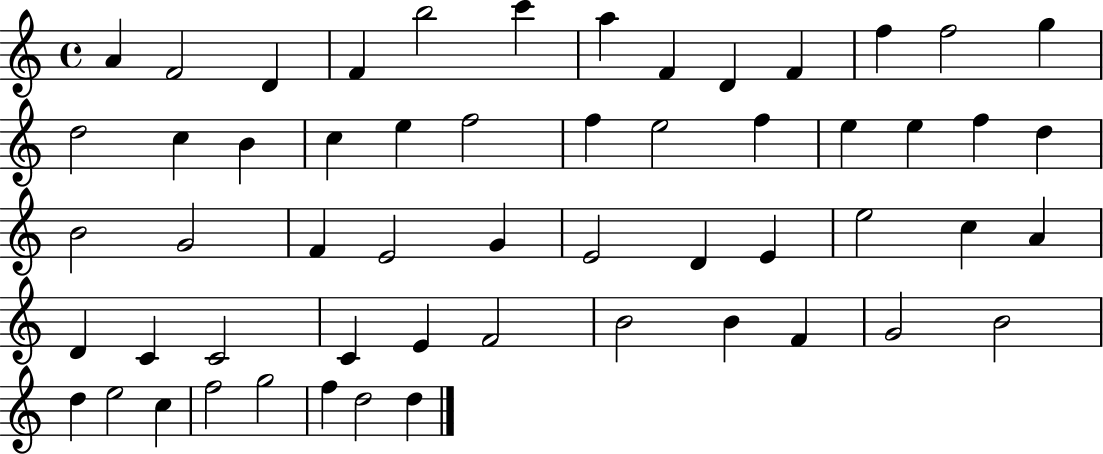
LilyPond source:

{
  \clef treble
  \time 4/4
  \defaultTimeSignature
  \key c \major
  a'4 f'2 d'4 | f'4 b''2 c'''4 | a''4 f'4 d'4 f'4 | f''4 f''2 g''4 | \break d''2 c''4 b'4 | c''4 e''4 f''2 | f''4 e''2 f''4 | e''4 e''4 f''4 d''4 | \break b'2 g'2 | f'4 e'2 g'4 | e'2 d'4 e'4 | e''2 c''4 a'4 | \break d'4 c'4 c'2 | c'4 e'4 f'2 | b'2 b'4 f'4 | g'2 b'2 | \break d''4 e''2 c''4 | f''2 g''2 | f''4 d''2 d''4 | \bar "|."
}